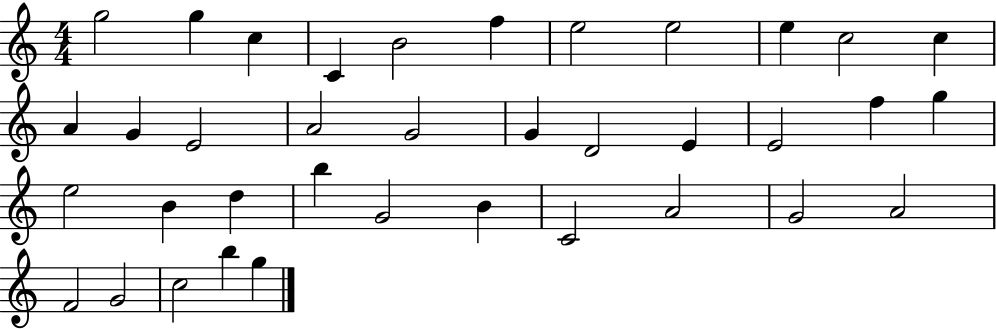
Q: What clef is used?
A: treble